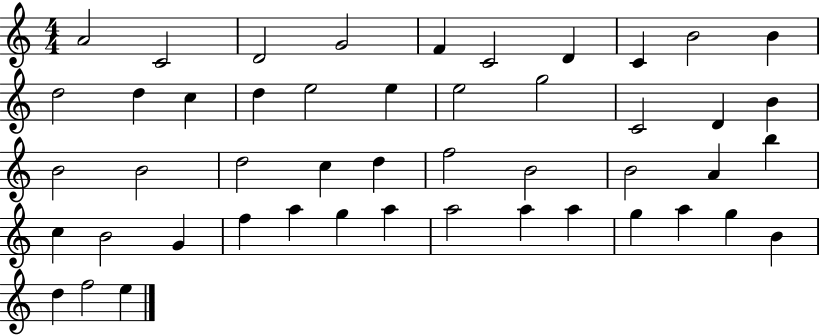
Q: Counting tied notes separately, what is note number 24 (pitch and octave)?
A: D5